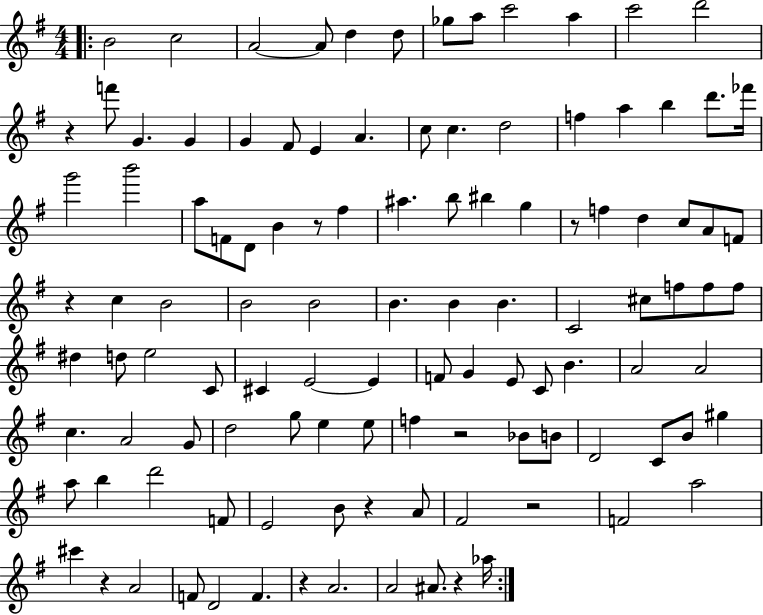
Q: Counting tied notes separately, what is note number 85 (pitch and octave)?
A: B5